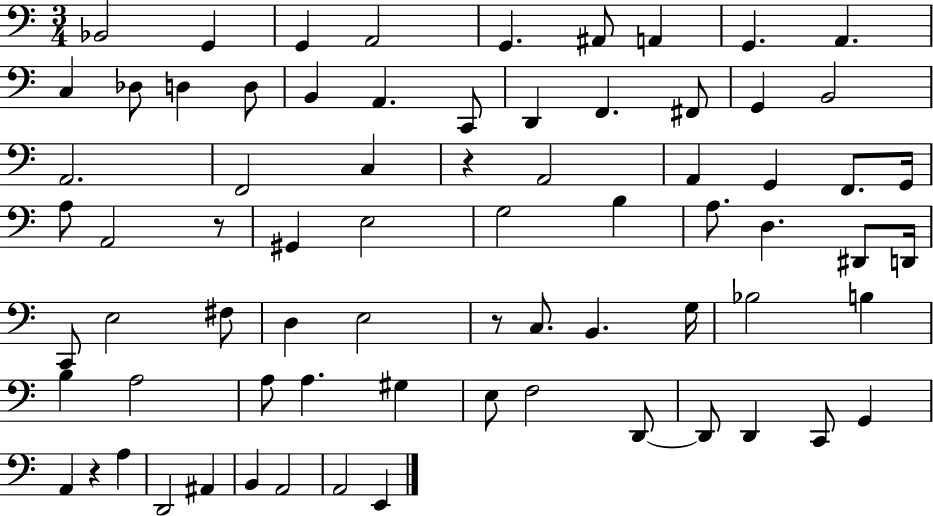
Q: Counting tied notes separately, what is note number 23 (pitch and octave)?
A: F2